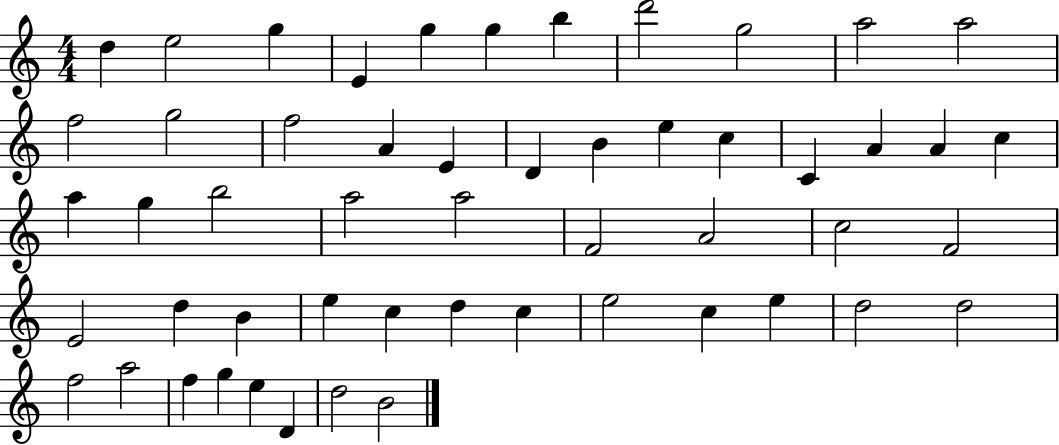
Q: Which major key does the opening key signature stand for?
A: C major